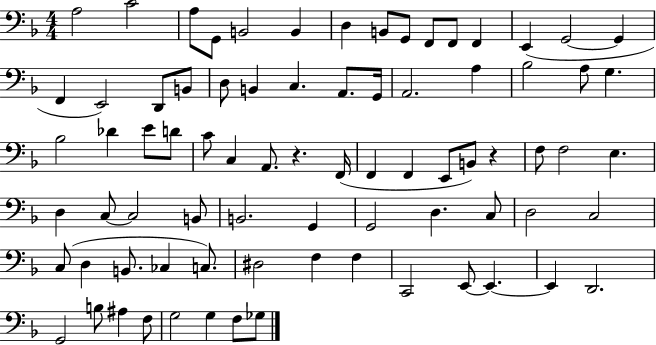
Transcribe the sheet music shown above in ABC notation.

X:1
T:
M:4/4
L:1/8
K:F clef=bass
A,4 C4 | A, G,, =B,,4 =B,,2 | D,2 =B,, G,, F,, F,, F,,2 | (E,,2 G,,4- G,,2 |
F,,2 E,,4) D,, =B,, | D, =B,,2 C,3 A,,3/2 G,,/2 | A,,6 A,2 | B,4 A, G,3 |
B,4 _D2 E =D | C C,2 A,,3/2 z3 (F,,/2 | F,,2 F,,2 E,, =B,,) z2 | F, F,4 E,3 |
D,2 C,- C,4 =B,, | =B,,6 G,,2 | G,,4 D,3 C, | D,4 C,4 |
(C, D,2 =B,,3/2 _C,2 =C,3/2) | ^D,4 F,2 F,2 | C,,4 E,,- E,,3- | E,,2 D,,6 |
G,,4 =B, ^A,2 F, | G,4 G,2 F, _G, |]